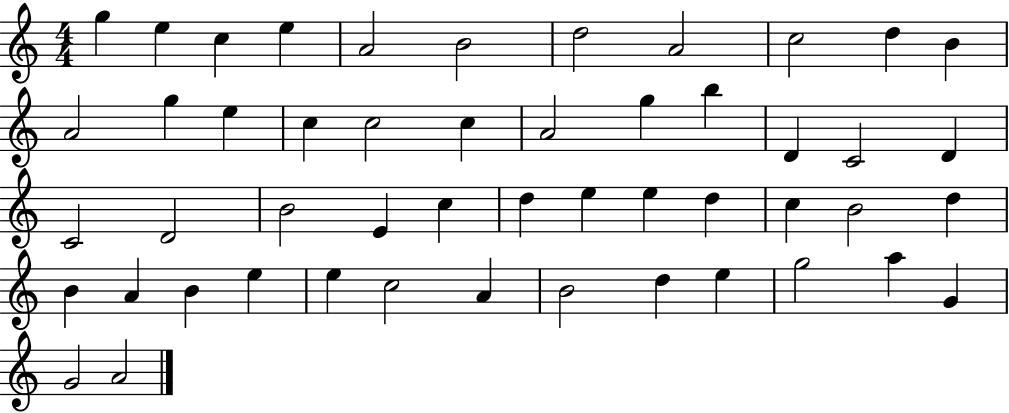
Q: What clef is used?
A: treble